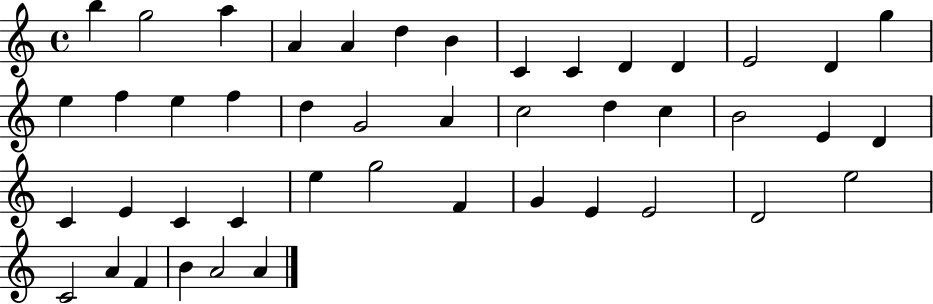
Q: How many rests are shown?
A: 0